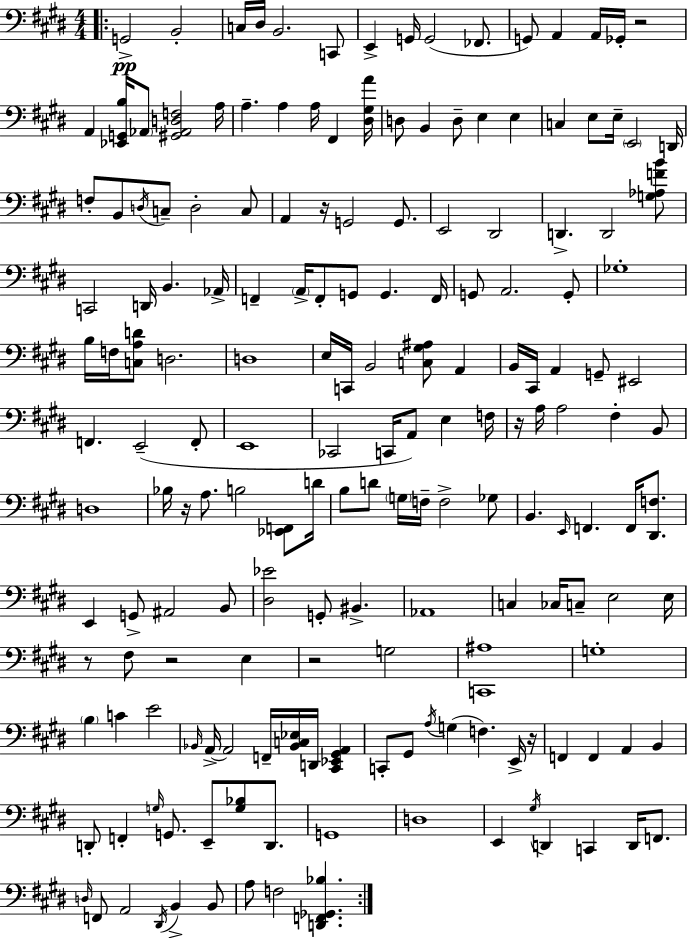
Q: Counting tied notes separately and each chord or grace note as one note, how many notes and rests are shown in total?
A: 177